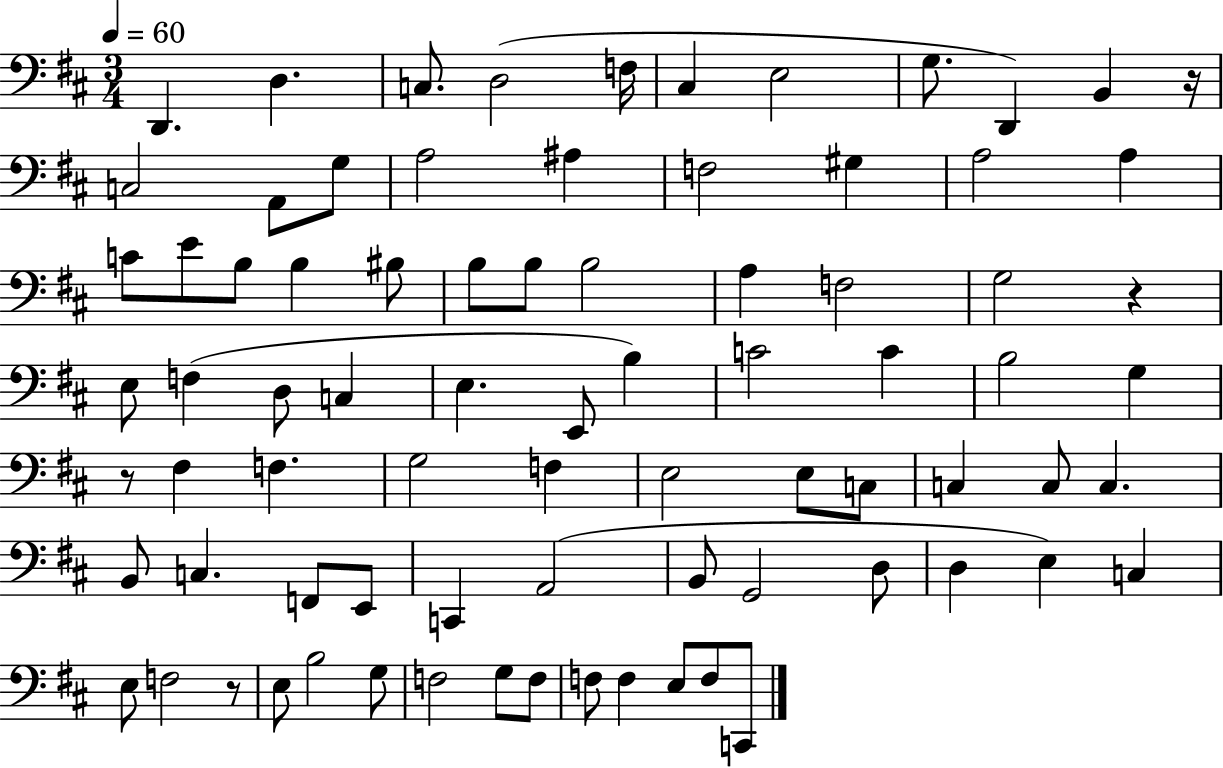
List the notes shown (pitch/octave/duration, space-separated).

D2/q. D3/q. C3/e. D3/h F3/s C#3/q E3/h G3/e. D2/q B2/q R/s C3/h A2/e G3/e A3/h A#3/q F3/h G#3/q A3/h A3/q C4/e E4/e B3/e B3/q B#3/e B3/e B3/e B3/h A3/q F3/h G3/h R/q E3/e F3/q D3/e C3/q E3/q. E2/e B3/q C4/h C4/q B3/h G3/q R/e F#3/q F3/q. G3/h F3/q E3/h E3/e C3/e C3/q C3/e C3/q. B2/e C3/q. F2/e E2/e C2/q A2/h B2/e G2/h D3/e D3/q E3/q C3/q E3/e F3/h R/e E3/e B3/h G3/e F3/h G3/e F3/e F3/e F3/q E3/e F3/e C2/e